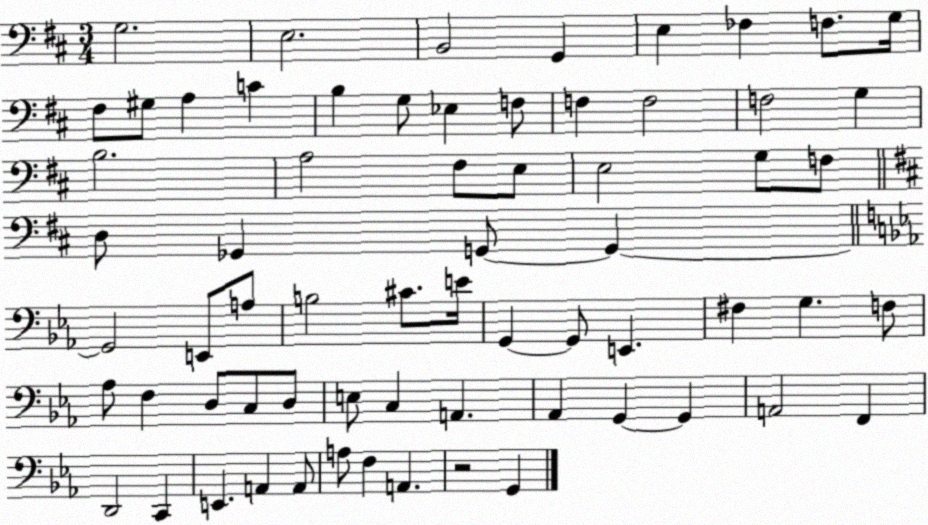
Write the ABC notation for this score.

X:1
T:
M:3/4
L:1/8
K:D clef=bass
G,6 | E,6 | B,,4 G,,2 | E,2 _F,2 =F,3/2 G,/2 |
F, ^G, A,2 =C2 | B,2 G, _E,2 =F, | =F,2 =F,4 | =F,4 G,2 |
B,6 | A,4 F, E, | E,4 G, =F, ||
K:D clef=bass
D, _G,,2 =G,,- =G,,2- ||
K:Cm clef=bass
G,,4 =E,, =A, | =B,4 ^C3/2 =E/2 | G,,2- G,, =E,,3 | ^F,2 G,3 =F, |
A, F,2 D, C, D, | =E, C,2 =A,,3 | A,,2 G,,2- G,,2 | =A,,4 F,,2 |
D,,4 C,,2 | =E,,3 =A,,2 =A,, | =A, F,2 =A,,3 | z4 G,,2 |]